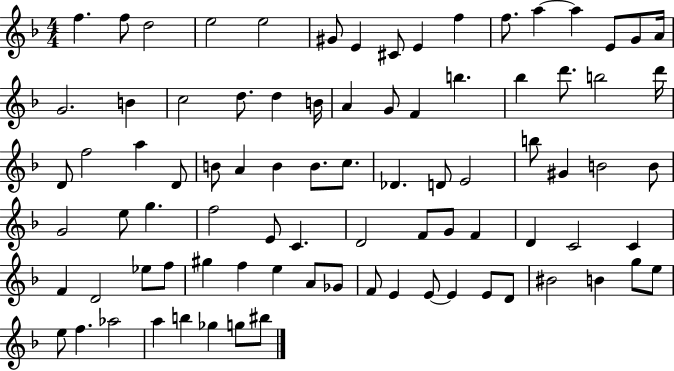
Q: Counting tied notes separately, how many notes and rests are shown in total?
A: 86